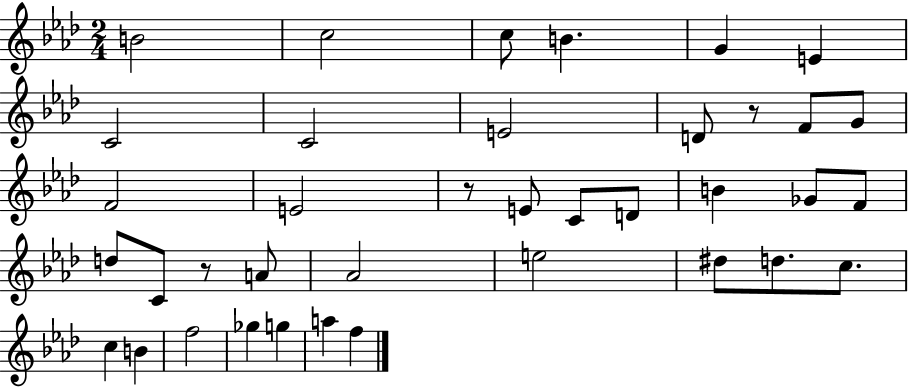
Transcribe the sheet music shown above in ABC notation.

X:1
T:
M:2/4
L:1/8
K:Ab
=B4 | c4 | c =B3 | G2 =E2 |
C4 | C4 | =E4 | =D z F G |
F4 | =E4 | z =E C =D | =B2 _G F |
=d C z =A | A4 | =e4 | ^d =d3/2 c3/2 |
c2 =B2 | f4 | _g2 =g2 | =a2 f2 |]